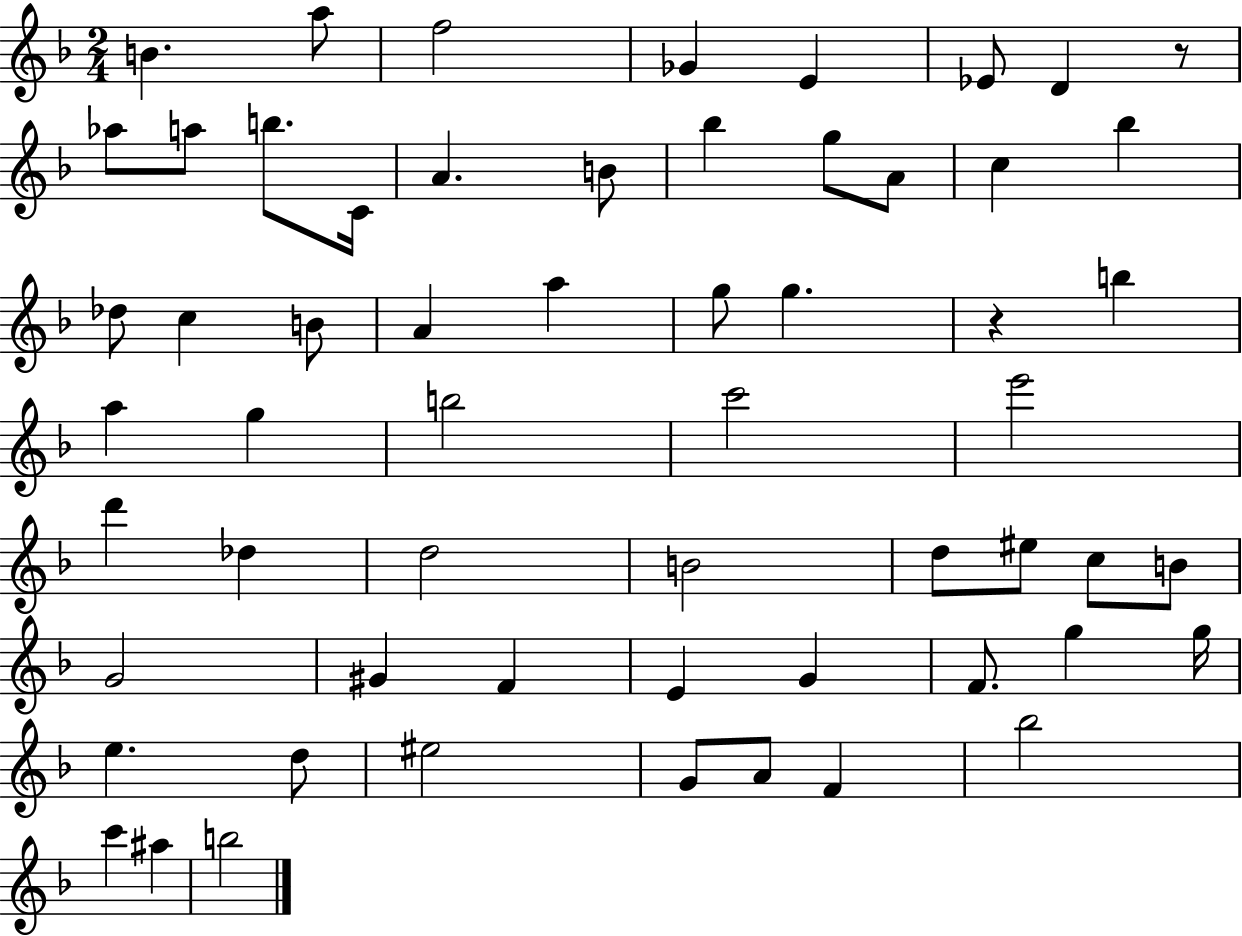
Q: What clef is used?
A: treble